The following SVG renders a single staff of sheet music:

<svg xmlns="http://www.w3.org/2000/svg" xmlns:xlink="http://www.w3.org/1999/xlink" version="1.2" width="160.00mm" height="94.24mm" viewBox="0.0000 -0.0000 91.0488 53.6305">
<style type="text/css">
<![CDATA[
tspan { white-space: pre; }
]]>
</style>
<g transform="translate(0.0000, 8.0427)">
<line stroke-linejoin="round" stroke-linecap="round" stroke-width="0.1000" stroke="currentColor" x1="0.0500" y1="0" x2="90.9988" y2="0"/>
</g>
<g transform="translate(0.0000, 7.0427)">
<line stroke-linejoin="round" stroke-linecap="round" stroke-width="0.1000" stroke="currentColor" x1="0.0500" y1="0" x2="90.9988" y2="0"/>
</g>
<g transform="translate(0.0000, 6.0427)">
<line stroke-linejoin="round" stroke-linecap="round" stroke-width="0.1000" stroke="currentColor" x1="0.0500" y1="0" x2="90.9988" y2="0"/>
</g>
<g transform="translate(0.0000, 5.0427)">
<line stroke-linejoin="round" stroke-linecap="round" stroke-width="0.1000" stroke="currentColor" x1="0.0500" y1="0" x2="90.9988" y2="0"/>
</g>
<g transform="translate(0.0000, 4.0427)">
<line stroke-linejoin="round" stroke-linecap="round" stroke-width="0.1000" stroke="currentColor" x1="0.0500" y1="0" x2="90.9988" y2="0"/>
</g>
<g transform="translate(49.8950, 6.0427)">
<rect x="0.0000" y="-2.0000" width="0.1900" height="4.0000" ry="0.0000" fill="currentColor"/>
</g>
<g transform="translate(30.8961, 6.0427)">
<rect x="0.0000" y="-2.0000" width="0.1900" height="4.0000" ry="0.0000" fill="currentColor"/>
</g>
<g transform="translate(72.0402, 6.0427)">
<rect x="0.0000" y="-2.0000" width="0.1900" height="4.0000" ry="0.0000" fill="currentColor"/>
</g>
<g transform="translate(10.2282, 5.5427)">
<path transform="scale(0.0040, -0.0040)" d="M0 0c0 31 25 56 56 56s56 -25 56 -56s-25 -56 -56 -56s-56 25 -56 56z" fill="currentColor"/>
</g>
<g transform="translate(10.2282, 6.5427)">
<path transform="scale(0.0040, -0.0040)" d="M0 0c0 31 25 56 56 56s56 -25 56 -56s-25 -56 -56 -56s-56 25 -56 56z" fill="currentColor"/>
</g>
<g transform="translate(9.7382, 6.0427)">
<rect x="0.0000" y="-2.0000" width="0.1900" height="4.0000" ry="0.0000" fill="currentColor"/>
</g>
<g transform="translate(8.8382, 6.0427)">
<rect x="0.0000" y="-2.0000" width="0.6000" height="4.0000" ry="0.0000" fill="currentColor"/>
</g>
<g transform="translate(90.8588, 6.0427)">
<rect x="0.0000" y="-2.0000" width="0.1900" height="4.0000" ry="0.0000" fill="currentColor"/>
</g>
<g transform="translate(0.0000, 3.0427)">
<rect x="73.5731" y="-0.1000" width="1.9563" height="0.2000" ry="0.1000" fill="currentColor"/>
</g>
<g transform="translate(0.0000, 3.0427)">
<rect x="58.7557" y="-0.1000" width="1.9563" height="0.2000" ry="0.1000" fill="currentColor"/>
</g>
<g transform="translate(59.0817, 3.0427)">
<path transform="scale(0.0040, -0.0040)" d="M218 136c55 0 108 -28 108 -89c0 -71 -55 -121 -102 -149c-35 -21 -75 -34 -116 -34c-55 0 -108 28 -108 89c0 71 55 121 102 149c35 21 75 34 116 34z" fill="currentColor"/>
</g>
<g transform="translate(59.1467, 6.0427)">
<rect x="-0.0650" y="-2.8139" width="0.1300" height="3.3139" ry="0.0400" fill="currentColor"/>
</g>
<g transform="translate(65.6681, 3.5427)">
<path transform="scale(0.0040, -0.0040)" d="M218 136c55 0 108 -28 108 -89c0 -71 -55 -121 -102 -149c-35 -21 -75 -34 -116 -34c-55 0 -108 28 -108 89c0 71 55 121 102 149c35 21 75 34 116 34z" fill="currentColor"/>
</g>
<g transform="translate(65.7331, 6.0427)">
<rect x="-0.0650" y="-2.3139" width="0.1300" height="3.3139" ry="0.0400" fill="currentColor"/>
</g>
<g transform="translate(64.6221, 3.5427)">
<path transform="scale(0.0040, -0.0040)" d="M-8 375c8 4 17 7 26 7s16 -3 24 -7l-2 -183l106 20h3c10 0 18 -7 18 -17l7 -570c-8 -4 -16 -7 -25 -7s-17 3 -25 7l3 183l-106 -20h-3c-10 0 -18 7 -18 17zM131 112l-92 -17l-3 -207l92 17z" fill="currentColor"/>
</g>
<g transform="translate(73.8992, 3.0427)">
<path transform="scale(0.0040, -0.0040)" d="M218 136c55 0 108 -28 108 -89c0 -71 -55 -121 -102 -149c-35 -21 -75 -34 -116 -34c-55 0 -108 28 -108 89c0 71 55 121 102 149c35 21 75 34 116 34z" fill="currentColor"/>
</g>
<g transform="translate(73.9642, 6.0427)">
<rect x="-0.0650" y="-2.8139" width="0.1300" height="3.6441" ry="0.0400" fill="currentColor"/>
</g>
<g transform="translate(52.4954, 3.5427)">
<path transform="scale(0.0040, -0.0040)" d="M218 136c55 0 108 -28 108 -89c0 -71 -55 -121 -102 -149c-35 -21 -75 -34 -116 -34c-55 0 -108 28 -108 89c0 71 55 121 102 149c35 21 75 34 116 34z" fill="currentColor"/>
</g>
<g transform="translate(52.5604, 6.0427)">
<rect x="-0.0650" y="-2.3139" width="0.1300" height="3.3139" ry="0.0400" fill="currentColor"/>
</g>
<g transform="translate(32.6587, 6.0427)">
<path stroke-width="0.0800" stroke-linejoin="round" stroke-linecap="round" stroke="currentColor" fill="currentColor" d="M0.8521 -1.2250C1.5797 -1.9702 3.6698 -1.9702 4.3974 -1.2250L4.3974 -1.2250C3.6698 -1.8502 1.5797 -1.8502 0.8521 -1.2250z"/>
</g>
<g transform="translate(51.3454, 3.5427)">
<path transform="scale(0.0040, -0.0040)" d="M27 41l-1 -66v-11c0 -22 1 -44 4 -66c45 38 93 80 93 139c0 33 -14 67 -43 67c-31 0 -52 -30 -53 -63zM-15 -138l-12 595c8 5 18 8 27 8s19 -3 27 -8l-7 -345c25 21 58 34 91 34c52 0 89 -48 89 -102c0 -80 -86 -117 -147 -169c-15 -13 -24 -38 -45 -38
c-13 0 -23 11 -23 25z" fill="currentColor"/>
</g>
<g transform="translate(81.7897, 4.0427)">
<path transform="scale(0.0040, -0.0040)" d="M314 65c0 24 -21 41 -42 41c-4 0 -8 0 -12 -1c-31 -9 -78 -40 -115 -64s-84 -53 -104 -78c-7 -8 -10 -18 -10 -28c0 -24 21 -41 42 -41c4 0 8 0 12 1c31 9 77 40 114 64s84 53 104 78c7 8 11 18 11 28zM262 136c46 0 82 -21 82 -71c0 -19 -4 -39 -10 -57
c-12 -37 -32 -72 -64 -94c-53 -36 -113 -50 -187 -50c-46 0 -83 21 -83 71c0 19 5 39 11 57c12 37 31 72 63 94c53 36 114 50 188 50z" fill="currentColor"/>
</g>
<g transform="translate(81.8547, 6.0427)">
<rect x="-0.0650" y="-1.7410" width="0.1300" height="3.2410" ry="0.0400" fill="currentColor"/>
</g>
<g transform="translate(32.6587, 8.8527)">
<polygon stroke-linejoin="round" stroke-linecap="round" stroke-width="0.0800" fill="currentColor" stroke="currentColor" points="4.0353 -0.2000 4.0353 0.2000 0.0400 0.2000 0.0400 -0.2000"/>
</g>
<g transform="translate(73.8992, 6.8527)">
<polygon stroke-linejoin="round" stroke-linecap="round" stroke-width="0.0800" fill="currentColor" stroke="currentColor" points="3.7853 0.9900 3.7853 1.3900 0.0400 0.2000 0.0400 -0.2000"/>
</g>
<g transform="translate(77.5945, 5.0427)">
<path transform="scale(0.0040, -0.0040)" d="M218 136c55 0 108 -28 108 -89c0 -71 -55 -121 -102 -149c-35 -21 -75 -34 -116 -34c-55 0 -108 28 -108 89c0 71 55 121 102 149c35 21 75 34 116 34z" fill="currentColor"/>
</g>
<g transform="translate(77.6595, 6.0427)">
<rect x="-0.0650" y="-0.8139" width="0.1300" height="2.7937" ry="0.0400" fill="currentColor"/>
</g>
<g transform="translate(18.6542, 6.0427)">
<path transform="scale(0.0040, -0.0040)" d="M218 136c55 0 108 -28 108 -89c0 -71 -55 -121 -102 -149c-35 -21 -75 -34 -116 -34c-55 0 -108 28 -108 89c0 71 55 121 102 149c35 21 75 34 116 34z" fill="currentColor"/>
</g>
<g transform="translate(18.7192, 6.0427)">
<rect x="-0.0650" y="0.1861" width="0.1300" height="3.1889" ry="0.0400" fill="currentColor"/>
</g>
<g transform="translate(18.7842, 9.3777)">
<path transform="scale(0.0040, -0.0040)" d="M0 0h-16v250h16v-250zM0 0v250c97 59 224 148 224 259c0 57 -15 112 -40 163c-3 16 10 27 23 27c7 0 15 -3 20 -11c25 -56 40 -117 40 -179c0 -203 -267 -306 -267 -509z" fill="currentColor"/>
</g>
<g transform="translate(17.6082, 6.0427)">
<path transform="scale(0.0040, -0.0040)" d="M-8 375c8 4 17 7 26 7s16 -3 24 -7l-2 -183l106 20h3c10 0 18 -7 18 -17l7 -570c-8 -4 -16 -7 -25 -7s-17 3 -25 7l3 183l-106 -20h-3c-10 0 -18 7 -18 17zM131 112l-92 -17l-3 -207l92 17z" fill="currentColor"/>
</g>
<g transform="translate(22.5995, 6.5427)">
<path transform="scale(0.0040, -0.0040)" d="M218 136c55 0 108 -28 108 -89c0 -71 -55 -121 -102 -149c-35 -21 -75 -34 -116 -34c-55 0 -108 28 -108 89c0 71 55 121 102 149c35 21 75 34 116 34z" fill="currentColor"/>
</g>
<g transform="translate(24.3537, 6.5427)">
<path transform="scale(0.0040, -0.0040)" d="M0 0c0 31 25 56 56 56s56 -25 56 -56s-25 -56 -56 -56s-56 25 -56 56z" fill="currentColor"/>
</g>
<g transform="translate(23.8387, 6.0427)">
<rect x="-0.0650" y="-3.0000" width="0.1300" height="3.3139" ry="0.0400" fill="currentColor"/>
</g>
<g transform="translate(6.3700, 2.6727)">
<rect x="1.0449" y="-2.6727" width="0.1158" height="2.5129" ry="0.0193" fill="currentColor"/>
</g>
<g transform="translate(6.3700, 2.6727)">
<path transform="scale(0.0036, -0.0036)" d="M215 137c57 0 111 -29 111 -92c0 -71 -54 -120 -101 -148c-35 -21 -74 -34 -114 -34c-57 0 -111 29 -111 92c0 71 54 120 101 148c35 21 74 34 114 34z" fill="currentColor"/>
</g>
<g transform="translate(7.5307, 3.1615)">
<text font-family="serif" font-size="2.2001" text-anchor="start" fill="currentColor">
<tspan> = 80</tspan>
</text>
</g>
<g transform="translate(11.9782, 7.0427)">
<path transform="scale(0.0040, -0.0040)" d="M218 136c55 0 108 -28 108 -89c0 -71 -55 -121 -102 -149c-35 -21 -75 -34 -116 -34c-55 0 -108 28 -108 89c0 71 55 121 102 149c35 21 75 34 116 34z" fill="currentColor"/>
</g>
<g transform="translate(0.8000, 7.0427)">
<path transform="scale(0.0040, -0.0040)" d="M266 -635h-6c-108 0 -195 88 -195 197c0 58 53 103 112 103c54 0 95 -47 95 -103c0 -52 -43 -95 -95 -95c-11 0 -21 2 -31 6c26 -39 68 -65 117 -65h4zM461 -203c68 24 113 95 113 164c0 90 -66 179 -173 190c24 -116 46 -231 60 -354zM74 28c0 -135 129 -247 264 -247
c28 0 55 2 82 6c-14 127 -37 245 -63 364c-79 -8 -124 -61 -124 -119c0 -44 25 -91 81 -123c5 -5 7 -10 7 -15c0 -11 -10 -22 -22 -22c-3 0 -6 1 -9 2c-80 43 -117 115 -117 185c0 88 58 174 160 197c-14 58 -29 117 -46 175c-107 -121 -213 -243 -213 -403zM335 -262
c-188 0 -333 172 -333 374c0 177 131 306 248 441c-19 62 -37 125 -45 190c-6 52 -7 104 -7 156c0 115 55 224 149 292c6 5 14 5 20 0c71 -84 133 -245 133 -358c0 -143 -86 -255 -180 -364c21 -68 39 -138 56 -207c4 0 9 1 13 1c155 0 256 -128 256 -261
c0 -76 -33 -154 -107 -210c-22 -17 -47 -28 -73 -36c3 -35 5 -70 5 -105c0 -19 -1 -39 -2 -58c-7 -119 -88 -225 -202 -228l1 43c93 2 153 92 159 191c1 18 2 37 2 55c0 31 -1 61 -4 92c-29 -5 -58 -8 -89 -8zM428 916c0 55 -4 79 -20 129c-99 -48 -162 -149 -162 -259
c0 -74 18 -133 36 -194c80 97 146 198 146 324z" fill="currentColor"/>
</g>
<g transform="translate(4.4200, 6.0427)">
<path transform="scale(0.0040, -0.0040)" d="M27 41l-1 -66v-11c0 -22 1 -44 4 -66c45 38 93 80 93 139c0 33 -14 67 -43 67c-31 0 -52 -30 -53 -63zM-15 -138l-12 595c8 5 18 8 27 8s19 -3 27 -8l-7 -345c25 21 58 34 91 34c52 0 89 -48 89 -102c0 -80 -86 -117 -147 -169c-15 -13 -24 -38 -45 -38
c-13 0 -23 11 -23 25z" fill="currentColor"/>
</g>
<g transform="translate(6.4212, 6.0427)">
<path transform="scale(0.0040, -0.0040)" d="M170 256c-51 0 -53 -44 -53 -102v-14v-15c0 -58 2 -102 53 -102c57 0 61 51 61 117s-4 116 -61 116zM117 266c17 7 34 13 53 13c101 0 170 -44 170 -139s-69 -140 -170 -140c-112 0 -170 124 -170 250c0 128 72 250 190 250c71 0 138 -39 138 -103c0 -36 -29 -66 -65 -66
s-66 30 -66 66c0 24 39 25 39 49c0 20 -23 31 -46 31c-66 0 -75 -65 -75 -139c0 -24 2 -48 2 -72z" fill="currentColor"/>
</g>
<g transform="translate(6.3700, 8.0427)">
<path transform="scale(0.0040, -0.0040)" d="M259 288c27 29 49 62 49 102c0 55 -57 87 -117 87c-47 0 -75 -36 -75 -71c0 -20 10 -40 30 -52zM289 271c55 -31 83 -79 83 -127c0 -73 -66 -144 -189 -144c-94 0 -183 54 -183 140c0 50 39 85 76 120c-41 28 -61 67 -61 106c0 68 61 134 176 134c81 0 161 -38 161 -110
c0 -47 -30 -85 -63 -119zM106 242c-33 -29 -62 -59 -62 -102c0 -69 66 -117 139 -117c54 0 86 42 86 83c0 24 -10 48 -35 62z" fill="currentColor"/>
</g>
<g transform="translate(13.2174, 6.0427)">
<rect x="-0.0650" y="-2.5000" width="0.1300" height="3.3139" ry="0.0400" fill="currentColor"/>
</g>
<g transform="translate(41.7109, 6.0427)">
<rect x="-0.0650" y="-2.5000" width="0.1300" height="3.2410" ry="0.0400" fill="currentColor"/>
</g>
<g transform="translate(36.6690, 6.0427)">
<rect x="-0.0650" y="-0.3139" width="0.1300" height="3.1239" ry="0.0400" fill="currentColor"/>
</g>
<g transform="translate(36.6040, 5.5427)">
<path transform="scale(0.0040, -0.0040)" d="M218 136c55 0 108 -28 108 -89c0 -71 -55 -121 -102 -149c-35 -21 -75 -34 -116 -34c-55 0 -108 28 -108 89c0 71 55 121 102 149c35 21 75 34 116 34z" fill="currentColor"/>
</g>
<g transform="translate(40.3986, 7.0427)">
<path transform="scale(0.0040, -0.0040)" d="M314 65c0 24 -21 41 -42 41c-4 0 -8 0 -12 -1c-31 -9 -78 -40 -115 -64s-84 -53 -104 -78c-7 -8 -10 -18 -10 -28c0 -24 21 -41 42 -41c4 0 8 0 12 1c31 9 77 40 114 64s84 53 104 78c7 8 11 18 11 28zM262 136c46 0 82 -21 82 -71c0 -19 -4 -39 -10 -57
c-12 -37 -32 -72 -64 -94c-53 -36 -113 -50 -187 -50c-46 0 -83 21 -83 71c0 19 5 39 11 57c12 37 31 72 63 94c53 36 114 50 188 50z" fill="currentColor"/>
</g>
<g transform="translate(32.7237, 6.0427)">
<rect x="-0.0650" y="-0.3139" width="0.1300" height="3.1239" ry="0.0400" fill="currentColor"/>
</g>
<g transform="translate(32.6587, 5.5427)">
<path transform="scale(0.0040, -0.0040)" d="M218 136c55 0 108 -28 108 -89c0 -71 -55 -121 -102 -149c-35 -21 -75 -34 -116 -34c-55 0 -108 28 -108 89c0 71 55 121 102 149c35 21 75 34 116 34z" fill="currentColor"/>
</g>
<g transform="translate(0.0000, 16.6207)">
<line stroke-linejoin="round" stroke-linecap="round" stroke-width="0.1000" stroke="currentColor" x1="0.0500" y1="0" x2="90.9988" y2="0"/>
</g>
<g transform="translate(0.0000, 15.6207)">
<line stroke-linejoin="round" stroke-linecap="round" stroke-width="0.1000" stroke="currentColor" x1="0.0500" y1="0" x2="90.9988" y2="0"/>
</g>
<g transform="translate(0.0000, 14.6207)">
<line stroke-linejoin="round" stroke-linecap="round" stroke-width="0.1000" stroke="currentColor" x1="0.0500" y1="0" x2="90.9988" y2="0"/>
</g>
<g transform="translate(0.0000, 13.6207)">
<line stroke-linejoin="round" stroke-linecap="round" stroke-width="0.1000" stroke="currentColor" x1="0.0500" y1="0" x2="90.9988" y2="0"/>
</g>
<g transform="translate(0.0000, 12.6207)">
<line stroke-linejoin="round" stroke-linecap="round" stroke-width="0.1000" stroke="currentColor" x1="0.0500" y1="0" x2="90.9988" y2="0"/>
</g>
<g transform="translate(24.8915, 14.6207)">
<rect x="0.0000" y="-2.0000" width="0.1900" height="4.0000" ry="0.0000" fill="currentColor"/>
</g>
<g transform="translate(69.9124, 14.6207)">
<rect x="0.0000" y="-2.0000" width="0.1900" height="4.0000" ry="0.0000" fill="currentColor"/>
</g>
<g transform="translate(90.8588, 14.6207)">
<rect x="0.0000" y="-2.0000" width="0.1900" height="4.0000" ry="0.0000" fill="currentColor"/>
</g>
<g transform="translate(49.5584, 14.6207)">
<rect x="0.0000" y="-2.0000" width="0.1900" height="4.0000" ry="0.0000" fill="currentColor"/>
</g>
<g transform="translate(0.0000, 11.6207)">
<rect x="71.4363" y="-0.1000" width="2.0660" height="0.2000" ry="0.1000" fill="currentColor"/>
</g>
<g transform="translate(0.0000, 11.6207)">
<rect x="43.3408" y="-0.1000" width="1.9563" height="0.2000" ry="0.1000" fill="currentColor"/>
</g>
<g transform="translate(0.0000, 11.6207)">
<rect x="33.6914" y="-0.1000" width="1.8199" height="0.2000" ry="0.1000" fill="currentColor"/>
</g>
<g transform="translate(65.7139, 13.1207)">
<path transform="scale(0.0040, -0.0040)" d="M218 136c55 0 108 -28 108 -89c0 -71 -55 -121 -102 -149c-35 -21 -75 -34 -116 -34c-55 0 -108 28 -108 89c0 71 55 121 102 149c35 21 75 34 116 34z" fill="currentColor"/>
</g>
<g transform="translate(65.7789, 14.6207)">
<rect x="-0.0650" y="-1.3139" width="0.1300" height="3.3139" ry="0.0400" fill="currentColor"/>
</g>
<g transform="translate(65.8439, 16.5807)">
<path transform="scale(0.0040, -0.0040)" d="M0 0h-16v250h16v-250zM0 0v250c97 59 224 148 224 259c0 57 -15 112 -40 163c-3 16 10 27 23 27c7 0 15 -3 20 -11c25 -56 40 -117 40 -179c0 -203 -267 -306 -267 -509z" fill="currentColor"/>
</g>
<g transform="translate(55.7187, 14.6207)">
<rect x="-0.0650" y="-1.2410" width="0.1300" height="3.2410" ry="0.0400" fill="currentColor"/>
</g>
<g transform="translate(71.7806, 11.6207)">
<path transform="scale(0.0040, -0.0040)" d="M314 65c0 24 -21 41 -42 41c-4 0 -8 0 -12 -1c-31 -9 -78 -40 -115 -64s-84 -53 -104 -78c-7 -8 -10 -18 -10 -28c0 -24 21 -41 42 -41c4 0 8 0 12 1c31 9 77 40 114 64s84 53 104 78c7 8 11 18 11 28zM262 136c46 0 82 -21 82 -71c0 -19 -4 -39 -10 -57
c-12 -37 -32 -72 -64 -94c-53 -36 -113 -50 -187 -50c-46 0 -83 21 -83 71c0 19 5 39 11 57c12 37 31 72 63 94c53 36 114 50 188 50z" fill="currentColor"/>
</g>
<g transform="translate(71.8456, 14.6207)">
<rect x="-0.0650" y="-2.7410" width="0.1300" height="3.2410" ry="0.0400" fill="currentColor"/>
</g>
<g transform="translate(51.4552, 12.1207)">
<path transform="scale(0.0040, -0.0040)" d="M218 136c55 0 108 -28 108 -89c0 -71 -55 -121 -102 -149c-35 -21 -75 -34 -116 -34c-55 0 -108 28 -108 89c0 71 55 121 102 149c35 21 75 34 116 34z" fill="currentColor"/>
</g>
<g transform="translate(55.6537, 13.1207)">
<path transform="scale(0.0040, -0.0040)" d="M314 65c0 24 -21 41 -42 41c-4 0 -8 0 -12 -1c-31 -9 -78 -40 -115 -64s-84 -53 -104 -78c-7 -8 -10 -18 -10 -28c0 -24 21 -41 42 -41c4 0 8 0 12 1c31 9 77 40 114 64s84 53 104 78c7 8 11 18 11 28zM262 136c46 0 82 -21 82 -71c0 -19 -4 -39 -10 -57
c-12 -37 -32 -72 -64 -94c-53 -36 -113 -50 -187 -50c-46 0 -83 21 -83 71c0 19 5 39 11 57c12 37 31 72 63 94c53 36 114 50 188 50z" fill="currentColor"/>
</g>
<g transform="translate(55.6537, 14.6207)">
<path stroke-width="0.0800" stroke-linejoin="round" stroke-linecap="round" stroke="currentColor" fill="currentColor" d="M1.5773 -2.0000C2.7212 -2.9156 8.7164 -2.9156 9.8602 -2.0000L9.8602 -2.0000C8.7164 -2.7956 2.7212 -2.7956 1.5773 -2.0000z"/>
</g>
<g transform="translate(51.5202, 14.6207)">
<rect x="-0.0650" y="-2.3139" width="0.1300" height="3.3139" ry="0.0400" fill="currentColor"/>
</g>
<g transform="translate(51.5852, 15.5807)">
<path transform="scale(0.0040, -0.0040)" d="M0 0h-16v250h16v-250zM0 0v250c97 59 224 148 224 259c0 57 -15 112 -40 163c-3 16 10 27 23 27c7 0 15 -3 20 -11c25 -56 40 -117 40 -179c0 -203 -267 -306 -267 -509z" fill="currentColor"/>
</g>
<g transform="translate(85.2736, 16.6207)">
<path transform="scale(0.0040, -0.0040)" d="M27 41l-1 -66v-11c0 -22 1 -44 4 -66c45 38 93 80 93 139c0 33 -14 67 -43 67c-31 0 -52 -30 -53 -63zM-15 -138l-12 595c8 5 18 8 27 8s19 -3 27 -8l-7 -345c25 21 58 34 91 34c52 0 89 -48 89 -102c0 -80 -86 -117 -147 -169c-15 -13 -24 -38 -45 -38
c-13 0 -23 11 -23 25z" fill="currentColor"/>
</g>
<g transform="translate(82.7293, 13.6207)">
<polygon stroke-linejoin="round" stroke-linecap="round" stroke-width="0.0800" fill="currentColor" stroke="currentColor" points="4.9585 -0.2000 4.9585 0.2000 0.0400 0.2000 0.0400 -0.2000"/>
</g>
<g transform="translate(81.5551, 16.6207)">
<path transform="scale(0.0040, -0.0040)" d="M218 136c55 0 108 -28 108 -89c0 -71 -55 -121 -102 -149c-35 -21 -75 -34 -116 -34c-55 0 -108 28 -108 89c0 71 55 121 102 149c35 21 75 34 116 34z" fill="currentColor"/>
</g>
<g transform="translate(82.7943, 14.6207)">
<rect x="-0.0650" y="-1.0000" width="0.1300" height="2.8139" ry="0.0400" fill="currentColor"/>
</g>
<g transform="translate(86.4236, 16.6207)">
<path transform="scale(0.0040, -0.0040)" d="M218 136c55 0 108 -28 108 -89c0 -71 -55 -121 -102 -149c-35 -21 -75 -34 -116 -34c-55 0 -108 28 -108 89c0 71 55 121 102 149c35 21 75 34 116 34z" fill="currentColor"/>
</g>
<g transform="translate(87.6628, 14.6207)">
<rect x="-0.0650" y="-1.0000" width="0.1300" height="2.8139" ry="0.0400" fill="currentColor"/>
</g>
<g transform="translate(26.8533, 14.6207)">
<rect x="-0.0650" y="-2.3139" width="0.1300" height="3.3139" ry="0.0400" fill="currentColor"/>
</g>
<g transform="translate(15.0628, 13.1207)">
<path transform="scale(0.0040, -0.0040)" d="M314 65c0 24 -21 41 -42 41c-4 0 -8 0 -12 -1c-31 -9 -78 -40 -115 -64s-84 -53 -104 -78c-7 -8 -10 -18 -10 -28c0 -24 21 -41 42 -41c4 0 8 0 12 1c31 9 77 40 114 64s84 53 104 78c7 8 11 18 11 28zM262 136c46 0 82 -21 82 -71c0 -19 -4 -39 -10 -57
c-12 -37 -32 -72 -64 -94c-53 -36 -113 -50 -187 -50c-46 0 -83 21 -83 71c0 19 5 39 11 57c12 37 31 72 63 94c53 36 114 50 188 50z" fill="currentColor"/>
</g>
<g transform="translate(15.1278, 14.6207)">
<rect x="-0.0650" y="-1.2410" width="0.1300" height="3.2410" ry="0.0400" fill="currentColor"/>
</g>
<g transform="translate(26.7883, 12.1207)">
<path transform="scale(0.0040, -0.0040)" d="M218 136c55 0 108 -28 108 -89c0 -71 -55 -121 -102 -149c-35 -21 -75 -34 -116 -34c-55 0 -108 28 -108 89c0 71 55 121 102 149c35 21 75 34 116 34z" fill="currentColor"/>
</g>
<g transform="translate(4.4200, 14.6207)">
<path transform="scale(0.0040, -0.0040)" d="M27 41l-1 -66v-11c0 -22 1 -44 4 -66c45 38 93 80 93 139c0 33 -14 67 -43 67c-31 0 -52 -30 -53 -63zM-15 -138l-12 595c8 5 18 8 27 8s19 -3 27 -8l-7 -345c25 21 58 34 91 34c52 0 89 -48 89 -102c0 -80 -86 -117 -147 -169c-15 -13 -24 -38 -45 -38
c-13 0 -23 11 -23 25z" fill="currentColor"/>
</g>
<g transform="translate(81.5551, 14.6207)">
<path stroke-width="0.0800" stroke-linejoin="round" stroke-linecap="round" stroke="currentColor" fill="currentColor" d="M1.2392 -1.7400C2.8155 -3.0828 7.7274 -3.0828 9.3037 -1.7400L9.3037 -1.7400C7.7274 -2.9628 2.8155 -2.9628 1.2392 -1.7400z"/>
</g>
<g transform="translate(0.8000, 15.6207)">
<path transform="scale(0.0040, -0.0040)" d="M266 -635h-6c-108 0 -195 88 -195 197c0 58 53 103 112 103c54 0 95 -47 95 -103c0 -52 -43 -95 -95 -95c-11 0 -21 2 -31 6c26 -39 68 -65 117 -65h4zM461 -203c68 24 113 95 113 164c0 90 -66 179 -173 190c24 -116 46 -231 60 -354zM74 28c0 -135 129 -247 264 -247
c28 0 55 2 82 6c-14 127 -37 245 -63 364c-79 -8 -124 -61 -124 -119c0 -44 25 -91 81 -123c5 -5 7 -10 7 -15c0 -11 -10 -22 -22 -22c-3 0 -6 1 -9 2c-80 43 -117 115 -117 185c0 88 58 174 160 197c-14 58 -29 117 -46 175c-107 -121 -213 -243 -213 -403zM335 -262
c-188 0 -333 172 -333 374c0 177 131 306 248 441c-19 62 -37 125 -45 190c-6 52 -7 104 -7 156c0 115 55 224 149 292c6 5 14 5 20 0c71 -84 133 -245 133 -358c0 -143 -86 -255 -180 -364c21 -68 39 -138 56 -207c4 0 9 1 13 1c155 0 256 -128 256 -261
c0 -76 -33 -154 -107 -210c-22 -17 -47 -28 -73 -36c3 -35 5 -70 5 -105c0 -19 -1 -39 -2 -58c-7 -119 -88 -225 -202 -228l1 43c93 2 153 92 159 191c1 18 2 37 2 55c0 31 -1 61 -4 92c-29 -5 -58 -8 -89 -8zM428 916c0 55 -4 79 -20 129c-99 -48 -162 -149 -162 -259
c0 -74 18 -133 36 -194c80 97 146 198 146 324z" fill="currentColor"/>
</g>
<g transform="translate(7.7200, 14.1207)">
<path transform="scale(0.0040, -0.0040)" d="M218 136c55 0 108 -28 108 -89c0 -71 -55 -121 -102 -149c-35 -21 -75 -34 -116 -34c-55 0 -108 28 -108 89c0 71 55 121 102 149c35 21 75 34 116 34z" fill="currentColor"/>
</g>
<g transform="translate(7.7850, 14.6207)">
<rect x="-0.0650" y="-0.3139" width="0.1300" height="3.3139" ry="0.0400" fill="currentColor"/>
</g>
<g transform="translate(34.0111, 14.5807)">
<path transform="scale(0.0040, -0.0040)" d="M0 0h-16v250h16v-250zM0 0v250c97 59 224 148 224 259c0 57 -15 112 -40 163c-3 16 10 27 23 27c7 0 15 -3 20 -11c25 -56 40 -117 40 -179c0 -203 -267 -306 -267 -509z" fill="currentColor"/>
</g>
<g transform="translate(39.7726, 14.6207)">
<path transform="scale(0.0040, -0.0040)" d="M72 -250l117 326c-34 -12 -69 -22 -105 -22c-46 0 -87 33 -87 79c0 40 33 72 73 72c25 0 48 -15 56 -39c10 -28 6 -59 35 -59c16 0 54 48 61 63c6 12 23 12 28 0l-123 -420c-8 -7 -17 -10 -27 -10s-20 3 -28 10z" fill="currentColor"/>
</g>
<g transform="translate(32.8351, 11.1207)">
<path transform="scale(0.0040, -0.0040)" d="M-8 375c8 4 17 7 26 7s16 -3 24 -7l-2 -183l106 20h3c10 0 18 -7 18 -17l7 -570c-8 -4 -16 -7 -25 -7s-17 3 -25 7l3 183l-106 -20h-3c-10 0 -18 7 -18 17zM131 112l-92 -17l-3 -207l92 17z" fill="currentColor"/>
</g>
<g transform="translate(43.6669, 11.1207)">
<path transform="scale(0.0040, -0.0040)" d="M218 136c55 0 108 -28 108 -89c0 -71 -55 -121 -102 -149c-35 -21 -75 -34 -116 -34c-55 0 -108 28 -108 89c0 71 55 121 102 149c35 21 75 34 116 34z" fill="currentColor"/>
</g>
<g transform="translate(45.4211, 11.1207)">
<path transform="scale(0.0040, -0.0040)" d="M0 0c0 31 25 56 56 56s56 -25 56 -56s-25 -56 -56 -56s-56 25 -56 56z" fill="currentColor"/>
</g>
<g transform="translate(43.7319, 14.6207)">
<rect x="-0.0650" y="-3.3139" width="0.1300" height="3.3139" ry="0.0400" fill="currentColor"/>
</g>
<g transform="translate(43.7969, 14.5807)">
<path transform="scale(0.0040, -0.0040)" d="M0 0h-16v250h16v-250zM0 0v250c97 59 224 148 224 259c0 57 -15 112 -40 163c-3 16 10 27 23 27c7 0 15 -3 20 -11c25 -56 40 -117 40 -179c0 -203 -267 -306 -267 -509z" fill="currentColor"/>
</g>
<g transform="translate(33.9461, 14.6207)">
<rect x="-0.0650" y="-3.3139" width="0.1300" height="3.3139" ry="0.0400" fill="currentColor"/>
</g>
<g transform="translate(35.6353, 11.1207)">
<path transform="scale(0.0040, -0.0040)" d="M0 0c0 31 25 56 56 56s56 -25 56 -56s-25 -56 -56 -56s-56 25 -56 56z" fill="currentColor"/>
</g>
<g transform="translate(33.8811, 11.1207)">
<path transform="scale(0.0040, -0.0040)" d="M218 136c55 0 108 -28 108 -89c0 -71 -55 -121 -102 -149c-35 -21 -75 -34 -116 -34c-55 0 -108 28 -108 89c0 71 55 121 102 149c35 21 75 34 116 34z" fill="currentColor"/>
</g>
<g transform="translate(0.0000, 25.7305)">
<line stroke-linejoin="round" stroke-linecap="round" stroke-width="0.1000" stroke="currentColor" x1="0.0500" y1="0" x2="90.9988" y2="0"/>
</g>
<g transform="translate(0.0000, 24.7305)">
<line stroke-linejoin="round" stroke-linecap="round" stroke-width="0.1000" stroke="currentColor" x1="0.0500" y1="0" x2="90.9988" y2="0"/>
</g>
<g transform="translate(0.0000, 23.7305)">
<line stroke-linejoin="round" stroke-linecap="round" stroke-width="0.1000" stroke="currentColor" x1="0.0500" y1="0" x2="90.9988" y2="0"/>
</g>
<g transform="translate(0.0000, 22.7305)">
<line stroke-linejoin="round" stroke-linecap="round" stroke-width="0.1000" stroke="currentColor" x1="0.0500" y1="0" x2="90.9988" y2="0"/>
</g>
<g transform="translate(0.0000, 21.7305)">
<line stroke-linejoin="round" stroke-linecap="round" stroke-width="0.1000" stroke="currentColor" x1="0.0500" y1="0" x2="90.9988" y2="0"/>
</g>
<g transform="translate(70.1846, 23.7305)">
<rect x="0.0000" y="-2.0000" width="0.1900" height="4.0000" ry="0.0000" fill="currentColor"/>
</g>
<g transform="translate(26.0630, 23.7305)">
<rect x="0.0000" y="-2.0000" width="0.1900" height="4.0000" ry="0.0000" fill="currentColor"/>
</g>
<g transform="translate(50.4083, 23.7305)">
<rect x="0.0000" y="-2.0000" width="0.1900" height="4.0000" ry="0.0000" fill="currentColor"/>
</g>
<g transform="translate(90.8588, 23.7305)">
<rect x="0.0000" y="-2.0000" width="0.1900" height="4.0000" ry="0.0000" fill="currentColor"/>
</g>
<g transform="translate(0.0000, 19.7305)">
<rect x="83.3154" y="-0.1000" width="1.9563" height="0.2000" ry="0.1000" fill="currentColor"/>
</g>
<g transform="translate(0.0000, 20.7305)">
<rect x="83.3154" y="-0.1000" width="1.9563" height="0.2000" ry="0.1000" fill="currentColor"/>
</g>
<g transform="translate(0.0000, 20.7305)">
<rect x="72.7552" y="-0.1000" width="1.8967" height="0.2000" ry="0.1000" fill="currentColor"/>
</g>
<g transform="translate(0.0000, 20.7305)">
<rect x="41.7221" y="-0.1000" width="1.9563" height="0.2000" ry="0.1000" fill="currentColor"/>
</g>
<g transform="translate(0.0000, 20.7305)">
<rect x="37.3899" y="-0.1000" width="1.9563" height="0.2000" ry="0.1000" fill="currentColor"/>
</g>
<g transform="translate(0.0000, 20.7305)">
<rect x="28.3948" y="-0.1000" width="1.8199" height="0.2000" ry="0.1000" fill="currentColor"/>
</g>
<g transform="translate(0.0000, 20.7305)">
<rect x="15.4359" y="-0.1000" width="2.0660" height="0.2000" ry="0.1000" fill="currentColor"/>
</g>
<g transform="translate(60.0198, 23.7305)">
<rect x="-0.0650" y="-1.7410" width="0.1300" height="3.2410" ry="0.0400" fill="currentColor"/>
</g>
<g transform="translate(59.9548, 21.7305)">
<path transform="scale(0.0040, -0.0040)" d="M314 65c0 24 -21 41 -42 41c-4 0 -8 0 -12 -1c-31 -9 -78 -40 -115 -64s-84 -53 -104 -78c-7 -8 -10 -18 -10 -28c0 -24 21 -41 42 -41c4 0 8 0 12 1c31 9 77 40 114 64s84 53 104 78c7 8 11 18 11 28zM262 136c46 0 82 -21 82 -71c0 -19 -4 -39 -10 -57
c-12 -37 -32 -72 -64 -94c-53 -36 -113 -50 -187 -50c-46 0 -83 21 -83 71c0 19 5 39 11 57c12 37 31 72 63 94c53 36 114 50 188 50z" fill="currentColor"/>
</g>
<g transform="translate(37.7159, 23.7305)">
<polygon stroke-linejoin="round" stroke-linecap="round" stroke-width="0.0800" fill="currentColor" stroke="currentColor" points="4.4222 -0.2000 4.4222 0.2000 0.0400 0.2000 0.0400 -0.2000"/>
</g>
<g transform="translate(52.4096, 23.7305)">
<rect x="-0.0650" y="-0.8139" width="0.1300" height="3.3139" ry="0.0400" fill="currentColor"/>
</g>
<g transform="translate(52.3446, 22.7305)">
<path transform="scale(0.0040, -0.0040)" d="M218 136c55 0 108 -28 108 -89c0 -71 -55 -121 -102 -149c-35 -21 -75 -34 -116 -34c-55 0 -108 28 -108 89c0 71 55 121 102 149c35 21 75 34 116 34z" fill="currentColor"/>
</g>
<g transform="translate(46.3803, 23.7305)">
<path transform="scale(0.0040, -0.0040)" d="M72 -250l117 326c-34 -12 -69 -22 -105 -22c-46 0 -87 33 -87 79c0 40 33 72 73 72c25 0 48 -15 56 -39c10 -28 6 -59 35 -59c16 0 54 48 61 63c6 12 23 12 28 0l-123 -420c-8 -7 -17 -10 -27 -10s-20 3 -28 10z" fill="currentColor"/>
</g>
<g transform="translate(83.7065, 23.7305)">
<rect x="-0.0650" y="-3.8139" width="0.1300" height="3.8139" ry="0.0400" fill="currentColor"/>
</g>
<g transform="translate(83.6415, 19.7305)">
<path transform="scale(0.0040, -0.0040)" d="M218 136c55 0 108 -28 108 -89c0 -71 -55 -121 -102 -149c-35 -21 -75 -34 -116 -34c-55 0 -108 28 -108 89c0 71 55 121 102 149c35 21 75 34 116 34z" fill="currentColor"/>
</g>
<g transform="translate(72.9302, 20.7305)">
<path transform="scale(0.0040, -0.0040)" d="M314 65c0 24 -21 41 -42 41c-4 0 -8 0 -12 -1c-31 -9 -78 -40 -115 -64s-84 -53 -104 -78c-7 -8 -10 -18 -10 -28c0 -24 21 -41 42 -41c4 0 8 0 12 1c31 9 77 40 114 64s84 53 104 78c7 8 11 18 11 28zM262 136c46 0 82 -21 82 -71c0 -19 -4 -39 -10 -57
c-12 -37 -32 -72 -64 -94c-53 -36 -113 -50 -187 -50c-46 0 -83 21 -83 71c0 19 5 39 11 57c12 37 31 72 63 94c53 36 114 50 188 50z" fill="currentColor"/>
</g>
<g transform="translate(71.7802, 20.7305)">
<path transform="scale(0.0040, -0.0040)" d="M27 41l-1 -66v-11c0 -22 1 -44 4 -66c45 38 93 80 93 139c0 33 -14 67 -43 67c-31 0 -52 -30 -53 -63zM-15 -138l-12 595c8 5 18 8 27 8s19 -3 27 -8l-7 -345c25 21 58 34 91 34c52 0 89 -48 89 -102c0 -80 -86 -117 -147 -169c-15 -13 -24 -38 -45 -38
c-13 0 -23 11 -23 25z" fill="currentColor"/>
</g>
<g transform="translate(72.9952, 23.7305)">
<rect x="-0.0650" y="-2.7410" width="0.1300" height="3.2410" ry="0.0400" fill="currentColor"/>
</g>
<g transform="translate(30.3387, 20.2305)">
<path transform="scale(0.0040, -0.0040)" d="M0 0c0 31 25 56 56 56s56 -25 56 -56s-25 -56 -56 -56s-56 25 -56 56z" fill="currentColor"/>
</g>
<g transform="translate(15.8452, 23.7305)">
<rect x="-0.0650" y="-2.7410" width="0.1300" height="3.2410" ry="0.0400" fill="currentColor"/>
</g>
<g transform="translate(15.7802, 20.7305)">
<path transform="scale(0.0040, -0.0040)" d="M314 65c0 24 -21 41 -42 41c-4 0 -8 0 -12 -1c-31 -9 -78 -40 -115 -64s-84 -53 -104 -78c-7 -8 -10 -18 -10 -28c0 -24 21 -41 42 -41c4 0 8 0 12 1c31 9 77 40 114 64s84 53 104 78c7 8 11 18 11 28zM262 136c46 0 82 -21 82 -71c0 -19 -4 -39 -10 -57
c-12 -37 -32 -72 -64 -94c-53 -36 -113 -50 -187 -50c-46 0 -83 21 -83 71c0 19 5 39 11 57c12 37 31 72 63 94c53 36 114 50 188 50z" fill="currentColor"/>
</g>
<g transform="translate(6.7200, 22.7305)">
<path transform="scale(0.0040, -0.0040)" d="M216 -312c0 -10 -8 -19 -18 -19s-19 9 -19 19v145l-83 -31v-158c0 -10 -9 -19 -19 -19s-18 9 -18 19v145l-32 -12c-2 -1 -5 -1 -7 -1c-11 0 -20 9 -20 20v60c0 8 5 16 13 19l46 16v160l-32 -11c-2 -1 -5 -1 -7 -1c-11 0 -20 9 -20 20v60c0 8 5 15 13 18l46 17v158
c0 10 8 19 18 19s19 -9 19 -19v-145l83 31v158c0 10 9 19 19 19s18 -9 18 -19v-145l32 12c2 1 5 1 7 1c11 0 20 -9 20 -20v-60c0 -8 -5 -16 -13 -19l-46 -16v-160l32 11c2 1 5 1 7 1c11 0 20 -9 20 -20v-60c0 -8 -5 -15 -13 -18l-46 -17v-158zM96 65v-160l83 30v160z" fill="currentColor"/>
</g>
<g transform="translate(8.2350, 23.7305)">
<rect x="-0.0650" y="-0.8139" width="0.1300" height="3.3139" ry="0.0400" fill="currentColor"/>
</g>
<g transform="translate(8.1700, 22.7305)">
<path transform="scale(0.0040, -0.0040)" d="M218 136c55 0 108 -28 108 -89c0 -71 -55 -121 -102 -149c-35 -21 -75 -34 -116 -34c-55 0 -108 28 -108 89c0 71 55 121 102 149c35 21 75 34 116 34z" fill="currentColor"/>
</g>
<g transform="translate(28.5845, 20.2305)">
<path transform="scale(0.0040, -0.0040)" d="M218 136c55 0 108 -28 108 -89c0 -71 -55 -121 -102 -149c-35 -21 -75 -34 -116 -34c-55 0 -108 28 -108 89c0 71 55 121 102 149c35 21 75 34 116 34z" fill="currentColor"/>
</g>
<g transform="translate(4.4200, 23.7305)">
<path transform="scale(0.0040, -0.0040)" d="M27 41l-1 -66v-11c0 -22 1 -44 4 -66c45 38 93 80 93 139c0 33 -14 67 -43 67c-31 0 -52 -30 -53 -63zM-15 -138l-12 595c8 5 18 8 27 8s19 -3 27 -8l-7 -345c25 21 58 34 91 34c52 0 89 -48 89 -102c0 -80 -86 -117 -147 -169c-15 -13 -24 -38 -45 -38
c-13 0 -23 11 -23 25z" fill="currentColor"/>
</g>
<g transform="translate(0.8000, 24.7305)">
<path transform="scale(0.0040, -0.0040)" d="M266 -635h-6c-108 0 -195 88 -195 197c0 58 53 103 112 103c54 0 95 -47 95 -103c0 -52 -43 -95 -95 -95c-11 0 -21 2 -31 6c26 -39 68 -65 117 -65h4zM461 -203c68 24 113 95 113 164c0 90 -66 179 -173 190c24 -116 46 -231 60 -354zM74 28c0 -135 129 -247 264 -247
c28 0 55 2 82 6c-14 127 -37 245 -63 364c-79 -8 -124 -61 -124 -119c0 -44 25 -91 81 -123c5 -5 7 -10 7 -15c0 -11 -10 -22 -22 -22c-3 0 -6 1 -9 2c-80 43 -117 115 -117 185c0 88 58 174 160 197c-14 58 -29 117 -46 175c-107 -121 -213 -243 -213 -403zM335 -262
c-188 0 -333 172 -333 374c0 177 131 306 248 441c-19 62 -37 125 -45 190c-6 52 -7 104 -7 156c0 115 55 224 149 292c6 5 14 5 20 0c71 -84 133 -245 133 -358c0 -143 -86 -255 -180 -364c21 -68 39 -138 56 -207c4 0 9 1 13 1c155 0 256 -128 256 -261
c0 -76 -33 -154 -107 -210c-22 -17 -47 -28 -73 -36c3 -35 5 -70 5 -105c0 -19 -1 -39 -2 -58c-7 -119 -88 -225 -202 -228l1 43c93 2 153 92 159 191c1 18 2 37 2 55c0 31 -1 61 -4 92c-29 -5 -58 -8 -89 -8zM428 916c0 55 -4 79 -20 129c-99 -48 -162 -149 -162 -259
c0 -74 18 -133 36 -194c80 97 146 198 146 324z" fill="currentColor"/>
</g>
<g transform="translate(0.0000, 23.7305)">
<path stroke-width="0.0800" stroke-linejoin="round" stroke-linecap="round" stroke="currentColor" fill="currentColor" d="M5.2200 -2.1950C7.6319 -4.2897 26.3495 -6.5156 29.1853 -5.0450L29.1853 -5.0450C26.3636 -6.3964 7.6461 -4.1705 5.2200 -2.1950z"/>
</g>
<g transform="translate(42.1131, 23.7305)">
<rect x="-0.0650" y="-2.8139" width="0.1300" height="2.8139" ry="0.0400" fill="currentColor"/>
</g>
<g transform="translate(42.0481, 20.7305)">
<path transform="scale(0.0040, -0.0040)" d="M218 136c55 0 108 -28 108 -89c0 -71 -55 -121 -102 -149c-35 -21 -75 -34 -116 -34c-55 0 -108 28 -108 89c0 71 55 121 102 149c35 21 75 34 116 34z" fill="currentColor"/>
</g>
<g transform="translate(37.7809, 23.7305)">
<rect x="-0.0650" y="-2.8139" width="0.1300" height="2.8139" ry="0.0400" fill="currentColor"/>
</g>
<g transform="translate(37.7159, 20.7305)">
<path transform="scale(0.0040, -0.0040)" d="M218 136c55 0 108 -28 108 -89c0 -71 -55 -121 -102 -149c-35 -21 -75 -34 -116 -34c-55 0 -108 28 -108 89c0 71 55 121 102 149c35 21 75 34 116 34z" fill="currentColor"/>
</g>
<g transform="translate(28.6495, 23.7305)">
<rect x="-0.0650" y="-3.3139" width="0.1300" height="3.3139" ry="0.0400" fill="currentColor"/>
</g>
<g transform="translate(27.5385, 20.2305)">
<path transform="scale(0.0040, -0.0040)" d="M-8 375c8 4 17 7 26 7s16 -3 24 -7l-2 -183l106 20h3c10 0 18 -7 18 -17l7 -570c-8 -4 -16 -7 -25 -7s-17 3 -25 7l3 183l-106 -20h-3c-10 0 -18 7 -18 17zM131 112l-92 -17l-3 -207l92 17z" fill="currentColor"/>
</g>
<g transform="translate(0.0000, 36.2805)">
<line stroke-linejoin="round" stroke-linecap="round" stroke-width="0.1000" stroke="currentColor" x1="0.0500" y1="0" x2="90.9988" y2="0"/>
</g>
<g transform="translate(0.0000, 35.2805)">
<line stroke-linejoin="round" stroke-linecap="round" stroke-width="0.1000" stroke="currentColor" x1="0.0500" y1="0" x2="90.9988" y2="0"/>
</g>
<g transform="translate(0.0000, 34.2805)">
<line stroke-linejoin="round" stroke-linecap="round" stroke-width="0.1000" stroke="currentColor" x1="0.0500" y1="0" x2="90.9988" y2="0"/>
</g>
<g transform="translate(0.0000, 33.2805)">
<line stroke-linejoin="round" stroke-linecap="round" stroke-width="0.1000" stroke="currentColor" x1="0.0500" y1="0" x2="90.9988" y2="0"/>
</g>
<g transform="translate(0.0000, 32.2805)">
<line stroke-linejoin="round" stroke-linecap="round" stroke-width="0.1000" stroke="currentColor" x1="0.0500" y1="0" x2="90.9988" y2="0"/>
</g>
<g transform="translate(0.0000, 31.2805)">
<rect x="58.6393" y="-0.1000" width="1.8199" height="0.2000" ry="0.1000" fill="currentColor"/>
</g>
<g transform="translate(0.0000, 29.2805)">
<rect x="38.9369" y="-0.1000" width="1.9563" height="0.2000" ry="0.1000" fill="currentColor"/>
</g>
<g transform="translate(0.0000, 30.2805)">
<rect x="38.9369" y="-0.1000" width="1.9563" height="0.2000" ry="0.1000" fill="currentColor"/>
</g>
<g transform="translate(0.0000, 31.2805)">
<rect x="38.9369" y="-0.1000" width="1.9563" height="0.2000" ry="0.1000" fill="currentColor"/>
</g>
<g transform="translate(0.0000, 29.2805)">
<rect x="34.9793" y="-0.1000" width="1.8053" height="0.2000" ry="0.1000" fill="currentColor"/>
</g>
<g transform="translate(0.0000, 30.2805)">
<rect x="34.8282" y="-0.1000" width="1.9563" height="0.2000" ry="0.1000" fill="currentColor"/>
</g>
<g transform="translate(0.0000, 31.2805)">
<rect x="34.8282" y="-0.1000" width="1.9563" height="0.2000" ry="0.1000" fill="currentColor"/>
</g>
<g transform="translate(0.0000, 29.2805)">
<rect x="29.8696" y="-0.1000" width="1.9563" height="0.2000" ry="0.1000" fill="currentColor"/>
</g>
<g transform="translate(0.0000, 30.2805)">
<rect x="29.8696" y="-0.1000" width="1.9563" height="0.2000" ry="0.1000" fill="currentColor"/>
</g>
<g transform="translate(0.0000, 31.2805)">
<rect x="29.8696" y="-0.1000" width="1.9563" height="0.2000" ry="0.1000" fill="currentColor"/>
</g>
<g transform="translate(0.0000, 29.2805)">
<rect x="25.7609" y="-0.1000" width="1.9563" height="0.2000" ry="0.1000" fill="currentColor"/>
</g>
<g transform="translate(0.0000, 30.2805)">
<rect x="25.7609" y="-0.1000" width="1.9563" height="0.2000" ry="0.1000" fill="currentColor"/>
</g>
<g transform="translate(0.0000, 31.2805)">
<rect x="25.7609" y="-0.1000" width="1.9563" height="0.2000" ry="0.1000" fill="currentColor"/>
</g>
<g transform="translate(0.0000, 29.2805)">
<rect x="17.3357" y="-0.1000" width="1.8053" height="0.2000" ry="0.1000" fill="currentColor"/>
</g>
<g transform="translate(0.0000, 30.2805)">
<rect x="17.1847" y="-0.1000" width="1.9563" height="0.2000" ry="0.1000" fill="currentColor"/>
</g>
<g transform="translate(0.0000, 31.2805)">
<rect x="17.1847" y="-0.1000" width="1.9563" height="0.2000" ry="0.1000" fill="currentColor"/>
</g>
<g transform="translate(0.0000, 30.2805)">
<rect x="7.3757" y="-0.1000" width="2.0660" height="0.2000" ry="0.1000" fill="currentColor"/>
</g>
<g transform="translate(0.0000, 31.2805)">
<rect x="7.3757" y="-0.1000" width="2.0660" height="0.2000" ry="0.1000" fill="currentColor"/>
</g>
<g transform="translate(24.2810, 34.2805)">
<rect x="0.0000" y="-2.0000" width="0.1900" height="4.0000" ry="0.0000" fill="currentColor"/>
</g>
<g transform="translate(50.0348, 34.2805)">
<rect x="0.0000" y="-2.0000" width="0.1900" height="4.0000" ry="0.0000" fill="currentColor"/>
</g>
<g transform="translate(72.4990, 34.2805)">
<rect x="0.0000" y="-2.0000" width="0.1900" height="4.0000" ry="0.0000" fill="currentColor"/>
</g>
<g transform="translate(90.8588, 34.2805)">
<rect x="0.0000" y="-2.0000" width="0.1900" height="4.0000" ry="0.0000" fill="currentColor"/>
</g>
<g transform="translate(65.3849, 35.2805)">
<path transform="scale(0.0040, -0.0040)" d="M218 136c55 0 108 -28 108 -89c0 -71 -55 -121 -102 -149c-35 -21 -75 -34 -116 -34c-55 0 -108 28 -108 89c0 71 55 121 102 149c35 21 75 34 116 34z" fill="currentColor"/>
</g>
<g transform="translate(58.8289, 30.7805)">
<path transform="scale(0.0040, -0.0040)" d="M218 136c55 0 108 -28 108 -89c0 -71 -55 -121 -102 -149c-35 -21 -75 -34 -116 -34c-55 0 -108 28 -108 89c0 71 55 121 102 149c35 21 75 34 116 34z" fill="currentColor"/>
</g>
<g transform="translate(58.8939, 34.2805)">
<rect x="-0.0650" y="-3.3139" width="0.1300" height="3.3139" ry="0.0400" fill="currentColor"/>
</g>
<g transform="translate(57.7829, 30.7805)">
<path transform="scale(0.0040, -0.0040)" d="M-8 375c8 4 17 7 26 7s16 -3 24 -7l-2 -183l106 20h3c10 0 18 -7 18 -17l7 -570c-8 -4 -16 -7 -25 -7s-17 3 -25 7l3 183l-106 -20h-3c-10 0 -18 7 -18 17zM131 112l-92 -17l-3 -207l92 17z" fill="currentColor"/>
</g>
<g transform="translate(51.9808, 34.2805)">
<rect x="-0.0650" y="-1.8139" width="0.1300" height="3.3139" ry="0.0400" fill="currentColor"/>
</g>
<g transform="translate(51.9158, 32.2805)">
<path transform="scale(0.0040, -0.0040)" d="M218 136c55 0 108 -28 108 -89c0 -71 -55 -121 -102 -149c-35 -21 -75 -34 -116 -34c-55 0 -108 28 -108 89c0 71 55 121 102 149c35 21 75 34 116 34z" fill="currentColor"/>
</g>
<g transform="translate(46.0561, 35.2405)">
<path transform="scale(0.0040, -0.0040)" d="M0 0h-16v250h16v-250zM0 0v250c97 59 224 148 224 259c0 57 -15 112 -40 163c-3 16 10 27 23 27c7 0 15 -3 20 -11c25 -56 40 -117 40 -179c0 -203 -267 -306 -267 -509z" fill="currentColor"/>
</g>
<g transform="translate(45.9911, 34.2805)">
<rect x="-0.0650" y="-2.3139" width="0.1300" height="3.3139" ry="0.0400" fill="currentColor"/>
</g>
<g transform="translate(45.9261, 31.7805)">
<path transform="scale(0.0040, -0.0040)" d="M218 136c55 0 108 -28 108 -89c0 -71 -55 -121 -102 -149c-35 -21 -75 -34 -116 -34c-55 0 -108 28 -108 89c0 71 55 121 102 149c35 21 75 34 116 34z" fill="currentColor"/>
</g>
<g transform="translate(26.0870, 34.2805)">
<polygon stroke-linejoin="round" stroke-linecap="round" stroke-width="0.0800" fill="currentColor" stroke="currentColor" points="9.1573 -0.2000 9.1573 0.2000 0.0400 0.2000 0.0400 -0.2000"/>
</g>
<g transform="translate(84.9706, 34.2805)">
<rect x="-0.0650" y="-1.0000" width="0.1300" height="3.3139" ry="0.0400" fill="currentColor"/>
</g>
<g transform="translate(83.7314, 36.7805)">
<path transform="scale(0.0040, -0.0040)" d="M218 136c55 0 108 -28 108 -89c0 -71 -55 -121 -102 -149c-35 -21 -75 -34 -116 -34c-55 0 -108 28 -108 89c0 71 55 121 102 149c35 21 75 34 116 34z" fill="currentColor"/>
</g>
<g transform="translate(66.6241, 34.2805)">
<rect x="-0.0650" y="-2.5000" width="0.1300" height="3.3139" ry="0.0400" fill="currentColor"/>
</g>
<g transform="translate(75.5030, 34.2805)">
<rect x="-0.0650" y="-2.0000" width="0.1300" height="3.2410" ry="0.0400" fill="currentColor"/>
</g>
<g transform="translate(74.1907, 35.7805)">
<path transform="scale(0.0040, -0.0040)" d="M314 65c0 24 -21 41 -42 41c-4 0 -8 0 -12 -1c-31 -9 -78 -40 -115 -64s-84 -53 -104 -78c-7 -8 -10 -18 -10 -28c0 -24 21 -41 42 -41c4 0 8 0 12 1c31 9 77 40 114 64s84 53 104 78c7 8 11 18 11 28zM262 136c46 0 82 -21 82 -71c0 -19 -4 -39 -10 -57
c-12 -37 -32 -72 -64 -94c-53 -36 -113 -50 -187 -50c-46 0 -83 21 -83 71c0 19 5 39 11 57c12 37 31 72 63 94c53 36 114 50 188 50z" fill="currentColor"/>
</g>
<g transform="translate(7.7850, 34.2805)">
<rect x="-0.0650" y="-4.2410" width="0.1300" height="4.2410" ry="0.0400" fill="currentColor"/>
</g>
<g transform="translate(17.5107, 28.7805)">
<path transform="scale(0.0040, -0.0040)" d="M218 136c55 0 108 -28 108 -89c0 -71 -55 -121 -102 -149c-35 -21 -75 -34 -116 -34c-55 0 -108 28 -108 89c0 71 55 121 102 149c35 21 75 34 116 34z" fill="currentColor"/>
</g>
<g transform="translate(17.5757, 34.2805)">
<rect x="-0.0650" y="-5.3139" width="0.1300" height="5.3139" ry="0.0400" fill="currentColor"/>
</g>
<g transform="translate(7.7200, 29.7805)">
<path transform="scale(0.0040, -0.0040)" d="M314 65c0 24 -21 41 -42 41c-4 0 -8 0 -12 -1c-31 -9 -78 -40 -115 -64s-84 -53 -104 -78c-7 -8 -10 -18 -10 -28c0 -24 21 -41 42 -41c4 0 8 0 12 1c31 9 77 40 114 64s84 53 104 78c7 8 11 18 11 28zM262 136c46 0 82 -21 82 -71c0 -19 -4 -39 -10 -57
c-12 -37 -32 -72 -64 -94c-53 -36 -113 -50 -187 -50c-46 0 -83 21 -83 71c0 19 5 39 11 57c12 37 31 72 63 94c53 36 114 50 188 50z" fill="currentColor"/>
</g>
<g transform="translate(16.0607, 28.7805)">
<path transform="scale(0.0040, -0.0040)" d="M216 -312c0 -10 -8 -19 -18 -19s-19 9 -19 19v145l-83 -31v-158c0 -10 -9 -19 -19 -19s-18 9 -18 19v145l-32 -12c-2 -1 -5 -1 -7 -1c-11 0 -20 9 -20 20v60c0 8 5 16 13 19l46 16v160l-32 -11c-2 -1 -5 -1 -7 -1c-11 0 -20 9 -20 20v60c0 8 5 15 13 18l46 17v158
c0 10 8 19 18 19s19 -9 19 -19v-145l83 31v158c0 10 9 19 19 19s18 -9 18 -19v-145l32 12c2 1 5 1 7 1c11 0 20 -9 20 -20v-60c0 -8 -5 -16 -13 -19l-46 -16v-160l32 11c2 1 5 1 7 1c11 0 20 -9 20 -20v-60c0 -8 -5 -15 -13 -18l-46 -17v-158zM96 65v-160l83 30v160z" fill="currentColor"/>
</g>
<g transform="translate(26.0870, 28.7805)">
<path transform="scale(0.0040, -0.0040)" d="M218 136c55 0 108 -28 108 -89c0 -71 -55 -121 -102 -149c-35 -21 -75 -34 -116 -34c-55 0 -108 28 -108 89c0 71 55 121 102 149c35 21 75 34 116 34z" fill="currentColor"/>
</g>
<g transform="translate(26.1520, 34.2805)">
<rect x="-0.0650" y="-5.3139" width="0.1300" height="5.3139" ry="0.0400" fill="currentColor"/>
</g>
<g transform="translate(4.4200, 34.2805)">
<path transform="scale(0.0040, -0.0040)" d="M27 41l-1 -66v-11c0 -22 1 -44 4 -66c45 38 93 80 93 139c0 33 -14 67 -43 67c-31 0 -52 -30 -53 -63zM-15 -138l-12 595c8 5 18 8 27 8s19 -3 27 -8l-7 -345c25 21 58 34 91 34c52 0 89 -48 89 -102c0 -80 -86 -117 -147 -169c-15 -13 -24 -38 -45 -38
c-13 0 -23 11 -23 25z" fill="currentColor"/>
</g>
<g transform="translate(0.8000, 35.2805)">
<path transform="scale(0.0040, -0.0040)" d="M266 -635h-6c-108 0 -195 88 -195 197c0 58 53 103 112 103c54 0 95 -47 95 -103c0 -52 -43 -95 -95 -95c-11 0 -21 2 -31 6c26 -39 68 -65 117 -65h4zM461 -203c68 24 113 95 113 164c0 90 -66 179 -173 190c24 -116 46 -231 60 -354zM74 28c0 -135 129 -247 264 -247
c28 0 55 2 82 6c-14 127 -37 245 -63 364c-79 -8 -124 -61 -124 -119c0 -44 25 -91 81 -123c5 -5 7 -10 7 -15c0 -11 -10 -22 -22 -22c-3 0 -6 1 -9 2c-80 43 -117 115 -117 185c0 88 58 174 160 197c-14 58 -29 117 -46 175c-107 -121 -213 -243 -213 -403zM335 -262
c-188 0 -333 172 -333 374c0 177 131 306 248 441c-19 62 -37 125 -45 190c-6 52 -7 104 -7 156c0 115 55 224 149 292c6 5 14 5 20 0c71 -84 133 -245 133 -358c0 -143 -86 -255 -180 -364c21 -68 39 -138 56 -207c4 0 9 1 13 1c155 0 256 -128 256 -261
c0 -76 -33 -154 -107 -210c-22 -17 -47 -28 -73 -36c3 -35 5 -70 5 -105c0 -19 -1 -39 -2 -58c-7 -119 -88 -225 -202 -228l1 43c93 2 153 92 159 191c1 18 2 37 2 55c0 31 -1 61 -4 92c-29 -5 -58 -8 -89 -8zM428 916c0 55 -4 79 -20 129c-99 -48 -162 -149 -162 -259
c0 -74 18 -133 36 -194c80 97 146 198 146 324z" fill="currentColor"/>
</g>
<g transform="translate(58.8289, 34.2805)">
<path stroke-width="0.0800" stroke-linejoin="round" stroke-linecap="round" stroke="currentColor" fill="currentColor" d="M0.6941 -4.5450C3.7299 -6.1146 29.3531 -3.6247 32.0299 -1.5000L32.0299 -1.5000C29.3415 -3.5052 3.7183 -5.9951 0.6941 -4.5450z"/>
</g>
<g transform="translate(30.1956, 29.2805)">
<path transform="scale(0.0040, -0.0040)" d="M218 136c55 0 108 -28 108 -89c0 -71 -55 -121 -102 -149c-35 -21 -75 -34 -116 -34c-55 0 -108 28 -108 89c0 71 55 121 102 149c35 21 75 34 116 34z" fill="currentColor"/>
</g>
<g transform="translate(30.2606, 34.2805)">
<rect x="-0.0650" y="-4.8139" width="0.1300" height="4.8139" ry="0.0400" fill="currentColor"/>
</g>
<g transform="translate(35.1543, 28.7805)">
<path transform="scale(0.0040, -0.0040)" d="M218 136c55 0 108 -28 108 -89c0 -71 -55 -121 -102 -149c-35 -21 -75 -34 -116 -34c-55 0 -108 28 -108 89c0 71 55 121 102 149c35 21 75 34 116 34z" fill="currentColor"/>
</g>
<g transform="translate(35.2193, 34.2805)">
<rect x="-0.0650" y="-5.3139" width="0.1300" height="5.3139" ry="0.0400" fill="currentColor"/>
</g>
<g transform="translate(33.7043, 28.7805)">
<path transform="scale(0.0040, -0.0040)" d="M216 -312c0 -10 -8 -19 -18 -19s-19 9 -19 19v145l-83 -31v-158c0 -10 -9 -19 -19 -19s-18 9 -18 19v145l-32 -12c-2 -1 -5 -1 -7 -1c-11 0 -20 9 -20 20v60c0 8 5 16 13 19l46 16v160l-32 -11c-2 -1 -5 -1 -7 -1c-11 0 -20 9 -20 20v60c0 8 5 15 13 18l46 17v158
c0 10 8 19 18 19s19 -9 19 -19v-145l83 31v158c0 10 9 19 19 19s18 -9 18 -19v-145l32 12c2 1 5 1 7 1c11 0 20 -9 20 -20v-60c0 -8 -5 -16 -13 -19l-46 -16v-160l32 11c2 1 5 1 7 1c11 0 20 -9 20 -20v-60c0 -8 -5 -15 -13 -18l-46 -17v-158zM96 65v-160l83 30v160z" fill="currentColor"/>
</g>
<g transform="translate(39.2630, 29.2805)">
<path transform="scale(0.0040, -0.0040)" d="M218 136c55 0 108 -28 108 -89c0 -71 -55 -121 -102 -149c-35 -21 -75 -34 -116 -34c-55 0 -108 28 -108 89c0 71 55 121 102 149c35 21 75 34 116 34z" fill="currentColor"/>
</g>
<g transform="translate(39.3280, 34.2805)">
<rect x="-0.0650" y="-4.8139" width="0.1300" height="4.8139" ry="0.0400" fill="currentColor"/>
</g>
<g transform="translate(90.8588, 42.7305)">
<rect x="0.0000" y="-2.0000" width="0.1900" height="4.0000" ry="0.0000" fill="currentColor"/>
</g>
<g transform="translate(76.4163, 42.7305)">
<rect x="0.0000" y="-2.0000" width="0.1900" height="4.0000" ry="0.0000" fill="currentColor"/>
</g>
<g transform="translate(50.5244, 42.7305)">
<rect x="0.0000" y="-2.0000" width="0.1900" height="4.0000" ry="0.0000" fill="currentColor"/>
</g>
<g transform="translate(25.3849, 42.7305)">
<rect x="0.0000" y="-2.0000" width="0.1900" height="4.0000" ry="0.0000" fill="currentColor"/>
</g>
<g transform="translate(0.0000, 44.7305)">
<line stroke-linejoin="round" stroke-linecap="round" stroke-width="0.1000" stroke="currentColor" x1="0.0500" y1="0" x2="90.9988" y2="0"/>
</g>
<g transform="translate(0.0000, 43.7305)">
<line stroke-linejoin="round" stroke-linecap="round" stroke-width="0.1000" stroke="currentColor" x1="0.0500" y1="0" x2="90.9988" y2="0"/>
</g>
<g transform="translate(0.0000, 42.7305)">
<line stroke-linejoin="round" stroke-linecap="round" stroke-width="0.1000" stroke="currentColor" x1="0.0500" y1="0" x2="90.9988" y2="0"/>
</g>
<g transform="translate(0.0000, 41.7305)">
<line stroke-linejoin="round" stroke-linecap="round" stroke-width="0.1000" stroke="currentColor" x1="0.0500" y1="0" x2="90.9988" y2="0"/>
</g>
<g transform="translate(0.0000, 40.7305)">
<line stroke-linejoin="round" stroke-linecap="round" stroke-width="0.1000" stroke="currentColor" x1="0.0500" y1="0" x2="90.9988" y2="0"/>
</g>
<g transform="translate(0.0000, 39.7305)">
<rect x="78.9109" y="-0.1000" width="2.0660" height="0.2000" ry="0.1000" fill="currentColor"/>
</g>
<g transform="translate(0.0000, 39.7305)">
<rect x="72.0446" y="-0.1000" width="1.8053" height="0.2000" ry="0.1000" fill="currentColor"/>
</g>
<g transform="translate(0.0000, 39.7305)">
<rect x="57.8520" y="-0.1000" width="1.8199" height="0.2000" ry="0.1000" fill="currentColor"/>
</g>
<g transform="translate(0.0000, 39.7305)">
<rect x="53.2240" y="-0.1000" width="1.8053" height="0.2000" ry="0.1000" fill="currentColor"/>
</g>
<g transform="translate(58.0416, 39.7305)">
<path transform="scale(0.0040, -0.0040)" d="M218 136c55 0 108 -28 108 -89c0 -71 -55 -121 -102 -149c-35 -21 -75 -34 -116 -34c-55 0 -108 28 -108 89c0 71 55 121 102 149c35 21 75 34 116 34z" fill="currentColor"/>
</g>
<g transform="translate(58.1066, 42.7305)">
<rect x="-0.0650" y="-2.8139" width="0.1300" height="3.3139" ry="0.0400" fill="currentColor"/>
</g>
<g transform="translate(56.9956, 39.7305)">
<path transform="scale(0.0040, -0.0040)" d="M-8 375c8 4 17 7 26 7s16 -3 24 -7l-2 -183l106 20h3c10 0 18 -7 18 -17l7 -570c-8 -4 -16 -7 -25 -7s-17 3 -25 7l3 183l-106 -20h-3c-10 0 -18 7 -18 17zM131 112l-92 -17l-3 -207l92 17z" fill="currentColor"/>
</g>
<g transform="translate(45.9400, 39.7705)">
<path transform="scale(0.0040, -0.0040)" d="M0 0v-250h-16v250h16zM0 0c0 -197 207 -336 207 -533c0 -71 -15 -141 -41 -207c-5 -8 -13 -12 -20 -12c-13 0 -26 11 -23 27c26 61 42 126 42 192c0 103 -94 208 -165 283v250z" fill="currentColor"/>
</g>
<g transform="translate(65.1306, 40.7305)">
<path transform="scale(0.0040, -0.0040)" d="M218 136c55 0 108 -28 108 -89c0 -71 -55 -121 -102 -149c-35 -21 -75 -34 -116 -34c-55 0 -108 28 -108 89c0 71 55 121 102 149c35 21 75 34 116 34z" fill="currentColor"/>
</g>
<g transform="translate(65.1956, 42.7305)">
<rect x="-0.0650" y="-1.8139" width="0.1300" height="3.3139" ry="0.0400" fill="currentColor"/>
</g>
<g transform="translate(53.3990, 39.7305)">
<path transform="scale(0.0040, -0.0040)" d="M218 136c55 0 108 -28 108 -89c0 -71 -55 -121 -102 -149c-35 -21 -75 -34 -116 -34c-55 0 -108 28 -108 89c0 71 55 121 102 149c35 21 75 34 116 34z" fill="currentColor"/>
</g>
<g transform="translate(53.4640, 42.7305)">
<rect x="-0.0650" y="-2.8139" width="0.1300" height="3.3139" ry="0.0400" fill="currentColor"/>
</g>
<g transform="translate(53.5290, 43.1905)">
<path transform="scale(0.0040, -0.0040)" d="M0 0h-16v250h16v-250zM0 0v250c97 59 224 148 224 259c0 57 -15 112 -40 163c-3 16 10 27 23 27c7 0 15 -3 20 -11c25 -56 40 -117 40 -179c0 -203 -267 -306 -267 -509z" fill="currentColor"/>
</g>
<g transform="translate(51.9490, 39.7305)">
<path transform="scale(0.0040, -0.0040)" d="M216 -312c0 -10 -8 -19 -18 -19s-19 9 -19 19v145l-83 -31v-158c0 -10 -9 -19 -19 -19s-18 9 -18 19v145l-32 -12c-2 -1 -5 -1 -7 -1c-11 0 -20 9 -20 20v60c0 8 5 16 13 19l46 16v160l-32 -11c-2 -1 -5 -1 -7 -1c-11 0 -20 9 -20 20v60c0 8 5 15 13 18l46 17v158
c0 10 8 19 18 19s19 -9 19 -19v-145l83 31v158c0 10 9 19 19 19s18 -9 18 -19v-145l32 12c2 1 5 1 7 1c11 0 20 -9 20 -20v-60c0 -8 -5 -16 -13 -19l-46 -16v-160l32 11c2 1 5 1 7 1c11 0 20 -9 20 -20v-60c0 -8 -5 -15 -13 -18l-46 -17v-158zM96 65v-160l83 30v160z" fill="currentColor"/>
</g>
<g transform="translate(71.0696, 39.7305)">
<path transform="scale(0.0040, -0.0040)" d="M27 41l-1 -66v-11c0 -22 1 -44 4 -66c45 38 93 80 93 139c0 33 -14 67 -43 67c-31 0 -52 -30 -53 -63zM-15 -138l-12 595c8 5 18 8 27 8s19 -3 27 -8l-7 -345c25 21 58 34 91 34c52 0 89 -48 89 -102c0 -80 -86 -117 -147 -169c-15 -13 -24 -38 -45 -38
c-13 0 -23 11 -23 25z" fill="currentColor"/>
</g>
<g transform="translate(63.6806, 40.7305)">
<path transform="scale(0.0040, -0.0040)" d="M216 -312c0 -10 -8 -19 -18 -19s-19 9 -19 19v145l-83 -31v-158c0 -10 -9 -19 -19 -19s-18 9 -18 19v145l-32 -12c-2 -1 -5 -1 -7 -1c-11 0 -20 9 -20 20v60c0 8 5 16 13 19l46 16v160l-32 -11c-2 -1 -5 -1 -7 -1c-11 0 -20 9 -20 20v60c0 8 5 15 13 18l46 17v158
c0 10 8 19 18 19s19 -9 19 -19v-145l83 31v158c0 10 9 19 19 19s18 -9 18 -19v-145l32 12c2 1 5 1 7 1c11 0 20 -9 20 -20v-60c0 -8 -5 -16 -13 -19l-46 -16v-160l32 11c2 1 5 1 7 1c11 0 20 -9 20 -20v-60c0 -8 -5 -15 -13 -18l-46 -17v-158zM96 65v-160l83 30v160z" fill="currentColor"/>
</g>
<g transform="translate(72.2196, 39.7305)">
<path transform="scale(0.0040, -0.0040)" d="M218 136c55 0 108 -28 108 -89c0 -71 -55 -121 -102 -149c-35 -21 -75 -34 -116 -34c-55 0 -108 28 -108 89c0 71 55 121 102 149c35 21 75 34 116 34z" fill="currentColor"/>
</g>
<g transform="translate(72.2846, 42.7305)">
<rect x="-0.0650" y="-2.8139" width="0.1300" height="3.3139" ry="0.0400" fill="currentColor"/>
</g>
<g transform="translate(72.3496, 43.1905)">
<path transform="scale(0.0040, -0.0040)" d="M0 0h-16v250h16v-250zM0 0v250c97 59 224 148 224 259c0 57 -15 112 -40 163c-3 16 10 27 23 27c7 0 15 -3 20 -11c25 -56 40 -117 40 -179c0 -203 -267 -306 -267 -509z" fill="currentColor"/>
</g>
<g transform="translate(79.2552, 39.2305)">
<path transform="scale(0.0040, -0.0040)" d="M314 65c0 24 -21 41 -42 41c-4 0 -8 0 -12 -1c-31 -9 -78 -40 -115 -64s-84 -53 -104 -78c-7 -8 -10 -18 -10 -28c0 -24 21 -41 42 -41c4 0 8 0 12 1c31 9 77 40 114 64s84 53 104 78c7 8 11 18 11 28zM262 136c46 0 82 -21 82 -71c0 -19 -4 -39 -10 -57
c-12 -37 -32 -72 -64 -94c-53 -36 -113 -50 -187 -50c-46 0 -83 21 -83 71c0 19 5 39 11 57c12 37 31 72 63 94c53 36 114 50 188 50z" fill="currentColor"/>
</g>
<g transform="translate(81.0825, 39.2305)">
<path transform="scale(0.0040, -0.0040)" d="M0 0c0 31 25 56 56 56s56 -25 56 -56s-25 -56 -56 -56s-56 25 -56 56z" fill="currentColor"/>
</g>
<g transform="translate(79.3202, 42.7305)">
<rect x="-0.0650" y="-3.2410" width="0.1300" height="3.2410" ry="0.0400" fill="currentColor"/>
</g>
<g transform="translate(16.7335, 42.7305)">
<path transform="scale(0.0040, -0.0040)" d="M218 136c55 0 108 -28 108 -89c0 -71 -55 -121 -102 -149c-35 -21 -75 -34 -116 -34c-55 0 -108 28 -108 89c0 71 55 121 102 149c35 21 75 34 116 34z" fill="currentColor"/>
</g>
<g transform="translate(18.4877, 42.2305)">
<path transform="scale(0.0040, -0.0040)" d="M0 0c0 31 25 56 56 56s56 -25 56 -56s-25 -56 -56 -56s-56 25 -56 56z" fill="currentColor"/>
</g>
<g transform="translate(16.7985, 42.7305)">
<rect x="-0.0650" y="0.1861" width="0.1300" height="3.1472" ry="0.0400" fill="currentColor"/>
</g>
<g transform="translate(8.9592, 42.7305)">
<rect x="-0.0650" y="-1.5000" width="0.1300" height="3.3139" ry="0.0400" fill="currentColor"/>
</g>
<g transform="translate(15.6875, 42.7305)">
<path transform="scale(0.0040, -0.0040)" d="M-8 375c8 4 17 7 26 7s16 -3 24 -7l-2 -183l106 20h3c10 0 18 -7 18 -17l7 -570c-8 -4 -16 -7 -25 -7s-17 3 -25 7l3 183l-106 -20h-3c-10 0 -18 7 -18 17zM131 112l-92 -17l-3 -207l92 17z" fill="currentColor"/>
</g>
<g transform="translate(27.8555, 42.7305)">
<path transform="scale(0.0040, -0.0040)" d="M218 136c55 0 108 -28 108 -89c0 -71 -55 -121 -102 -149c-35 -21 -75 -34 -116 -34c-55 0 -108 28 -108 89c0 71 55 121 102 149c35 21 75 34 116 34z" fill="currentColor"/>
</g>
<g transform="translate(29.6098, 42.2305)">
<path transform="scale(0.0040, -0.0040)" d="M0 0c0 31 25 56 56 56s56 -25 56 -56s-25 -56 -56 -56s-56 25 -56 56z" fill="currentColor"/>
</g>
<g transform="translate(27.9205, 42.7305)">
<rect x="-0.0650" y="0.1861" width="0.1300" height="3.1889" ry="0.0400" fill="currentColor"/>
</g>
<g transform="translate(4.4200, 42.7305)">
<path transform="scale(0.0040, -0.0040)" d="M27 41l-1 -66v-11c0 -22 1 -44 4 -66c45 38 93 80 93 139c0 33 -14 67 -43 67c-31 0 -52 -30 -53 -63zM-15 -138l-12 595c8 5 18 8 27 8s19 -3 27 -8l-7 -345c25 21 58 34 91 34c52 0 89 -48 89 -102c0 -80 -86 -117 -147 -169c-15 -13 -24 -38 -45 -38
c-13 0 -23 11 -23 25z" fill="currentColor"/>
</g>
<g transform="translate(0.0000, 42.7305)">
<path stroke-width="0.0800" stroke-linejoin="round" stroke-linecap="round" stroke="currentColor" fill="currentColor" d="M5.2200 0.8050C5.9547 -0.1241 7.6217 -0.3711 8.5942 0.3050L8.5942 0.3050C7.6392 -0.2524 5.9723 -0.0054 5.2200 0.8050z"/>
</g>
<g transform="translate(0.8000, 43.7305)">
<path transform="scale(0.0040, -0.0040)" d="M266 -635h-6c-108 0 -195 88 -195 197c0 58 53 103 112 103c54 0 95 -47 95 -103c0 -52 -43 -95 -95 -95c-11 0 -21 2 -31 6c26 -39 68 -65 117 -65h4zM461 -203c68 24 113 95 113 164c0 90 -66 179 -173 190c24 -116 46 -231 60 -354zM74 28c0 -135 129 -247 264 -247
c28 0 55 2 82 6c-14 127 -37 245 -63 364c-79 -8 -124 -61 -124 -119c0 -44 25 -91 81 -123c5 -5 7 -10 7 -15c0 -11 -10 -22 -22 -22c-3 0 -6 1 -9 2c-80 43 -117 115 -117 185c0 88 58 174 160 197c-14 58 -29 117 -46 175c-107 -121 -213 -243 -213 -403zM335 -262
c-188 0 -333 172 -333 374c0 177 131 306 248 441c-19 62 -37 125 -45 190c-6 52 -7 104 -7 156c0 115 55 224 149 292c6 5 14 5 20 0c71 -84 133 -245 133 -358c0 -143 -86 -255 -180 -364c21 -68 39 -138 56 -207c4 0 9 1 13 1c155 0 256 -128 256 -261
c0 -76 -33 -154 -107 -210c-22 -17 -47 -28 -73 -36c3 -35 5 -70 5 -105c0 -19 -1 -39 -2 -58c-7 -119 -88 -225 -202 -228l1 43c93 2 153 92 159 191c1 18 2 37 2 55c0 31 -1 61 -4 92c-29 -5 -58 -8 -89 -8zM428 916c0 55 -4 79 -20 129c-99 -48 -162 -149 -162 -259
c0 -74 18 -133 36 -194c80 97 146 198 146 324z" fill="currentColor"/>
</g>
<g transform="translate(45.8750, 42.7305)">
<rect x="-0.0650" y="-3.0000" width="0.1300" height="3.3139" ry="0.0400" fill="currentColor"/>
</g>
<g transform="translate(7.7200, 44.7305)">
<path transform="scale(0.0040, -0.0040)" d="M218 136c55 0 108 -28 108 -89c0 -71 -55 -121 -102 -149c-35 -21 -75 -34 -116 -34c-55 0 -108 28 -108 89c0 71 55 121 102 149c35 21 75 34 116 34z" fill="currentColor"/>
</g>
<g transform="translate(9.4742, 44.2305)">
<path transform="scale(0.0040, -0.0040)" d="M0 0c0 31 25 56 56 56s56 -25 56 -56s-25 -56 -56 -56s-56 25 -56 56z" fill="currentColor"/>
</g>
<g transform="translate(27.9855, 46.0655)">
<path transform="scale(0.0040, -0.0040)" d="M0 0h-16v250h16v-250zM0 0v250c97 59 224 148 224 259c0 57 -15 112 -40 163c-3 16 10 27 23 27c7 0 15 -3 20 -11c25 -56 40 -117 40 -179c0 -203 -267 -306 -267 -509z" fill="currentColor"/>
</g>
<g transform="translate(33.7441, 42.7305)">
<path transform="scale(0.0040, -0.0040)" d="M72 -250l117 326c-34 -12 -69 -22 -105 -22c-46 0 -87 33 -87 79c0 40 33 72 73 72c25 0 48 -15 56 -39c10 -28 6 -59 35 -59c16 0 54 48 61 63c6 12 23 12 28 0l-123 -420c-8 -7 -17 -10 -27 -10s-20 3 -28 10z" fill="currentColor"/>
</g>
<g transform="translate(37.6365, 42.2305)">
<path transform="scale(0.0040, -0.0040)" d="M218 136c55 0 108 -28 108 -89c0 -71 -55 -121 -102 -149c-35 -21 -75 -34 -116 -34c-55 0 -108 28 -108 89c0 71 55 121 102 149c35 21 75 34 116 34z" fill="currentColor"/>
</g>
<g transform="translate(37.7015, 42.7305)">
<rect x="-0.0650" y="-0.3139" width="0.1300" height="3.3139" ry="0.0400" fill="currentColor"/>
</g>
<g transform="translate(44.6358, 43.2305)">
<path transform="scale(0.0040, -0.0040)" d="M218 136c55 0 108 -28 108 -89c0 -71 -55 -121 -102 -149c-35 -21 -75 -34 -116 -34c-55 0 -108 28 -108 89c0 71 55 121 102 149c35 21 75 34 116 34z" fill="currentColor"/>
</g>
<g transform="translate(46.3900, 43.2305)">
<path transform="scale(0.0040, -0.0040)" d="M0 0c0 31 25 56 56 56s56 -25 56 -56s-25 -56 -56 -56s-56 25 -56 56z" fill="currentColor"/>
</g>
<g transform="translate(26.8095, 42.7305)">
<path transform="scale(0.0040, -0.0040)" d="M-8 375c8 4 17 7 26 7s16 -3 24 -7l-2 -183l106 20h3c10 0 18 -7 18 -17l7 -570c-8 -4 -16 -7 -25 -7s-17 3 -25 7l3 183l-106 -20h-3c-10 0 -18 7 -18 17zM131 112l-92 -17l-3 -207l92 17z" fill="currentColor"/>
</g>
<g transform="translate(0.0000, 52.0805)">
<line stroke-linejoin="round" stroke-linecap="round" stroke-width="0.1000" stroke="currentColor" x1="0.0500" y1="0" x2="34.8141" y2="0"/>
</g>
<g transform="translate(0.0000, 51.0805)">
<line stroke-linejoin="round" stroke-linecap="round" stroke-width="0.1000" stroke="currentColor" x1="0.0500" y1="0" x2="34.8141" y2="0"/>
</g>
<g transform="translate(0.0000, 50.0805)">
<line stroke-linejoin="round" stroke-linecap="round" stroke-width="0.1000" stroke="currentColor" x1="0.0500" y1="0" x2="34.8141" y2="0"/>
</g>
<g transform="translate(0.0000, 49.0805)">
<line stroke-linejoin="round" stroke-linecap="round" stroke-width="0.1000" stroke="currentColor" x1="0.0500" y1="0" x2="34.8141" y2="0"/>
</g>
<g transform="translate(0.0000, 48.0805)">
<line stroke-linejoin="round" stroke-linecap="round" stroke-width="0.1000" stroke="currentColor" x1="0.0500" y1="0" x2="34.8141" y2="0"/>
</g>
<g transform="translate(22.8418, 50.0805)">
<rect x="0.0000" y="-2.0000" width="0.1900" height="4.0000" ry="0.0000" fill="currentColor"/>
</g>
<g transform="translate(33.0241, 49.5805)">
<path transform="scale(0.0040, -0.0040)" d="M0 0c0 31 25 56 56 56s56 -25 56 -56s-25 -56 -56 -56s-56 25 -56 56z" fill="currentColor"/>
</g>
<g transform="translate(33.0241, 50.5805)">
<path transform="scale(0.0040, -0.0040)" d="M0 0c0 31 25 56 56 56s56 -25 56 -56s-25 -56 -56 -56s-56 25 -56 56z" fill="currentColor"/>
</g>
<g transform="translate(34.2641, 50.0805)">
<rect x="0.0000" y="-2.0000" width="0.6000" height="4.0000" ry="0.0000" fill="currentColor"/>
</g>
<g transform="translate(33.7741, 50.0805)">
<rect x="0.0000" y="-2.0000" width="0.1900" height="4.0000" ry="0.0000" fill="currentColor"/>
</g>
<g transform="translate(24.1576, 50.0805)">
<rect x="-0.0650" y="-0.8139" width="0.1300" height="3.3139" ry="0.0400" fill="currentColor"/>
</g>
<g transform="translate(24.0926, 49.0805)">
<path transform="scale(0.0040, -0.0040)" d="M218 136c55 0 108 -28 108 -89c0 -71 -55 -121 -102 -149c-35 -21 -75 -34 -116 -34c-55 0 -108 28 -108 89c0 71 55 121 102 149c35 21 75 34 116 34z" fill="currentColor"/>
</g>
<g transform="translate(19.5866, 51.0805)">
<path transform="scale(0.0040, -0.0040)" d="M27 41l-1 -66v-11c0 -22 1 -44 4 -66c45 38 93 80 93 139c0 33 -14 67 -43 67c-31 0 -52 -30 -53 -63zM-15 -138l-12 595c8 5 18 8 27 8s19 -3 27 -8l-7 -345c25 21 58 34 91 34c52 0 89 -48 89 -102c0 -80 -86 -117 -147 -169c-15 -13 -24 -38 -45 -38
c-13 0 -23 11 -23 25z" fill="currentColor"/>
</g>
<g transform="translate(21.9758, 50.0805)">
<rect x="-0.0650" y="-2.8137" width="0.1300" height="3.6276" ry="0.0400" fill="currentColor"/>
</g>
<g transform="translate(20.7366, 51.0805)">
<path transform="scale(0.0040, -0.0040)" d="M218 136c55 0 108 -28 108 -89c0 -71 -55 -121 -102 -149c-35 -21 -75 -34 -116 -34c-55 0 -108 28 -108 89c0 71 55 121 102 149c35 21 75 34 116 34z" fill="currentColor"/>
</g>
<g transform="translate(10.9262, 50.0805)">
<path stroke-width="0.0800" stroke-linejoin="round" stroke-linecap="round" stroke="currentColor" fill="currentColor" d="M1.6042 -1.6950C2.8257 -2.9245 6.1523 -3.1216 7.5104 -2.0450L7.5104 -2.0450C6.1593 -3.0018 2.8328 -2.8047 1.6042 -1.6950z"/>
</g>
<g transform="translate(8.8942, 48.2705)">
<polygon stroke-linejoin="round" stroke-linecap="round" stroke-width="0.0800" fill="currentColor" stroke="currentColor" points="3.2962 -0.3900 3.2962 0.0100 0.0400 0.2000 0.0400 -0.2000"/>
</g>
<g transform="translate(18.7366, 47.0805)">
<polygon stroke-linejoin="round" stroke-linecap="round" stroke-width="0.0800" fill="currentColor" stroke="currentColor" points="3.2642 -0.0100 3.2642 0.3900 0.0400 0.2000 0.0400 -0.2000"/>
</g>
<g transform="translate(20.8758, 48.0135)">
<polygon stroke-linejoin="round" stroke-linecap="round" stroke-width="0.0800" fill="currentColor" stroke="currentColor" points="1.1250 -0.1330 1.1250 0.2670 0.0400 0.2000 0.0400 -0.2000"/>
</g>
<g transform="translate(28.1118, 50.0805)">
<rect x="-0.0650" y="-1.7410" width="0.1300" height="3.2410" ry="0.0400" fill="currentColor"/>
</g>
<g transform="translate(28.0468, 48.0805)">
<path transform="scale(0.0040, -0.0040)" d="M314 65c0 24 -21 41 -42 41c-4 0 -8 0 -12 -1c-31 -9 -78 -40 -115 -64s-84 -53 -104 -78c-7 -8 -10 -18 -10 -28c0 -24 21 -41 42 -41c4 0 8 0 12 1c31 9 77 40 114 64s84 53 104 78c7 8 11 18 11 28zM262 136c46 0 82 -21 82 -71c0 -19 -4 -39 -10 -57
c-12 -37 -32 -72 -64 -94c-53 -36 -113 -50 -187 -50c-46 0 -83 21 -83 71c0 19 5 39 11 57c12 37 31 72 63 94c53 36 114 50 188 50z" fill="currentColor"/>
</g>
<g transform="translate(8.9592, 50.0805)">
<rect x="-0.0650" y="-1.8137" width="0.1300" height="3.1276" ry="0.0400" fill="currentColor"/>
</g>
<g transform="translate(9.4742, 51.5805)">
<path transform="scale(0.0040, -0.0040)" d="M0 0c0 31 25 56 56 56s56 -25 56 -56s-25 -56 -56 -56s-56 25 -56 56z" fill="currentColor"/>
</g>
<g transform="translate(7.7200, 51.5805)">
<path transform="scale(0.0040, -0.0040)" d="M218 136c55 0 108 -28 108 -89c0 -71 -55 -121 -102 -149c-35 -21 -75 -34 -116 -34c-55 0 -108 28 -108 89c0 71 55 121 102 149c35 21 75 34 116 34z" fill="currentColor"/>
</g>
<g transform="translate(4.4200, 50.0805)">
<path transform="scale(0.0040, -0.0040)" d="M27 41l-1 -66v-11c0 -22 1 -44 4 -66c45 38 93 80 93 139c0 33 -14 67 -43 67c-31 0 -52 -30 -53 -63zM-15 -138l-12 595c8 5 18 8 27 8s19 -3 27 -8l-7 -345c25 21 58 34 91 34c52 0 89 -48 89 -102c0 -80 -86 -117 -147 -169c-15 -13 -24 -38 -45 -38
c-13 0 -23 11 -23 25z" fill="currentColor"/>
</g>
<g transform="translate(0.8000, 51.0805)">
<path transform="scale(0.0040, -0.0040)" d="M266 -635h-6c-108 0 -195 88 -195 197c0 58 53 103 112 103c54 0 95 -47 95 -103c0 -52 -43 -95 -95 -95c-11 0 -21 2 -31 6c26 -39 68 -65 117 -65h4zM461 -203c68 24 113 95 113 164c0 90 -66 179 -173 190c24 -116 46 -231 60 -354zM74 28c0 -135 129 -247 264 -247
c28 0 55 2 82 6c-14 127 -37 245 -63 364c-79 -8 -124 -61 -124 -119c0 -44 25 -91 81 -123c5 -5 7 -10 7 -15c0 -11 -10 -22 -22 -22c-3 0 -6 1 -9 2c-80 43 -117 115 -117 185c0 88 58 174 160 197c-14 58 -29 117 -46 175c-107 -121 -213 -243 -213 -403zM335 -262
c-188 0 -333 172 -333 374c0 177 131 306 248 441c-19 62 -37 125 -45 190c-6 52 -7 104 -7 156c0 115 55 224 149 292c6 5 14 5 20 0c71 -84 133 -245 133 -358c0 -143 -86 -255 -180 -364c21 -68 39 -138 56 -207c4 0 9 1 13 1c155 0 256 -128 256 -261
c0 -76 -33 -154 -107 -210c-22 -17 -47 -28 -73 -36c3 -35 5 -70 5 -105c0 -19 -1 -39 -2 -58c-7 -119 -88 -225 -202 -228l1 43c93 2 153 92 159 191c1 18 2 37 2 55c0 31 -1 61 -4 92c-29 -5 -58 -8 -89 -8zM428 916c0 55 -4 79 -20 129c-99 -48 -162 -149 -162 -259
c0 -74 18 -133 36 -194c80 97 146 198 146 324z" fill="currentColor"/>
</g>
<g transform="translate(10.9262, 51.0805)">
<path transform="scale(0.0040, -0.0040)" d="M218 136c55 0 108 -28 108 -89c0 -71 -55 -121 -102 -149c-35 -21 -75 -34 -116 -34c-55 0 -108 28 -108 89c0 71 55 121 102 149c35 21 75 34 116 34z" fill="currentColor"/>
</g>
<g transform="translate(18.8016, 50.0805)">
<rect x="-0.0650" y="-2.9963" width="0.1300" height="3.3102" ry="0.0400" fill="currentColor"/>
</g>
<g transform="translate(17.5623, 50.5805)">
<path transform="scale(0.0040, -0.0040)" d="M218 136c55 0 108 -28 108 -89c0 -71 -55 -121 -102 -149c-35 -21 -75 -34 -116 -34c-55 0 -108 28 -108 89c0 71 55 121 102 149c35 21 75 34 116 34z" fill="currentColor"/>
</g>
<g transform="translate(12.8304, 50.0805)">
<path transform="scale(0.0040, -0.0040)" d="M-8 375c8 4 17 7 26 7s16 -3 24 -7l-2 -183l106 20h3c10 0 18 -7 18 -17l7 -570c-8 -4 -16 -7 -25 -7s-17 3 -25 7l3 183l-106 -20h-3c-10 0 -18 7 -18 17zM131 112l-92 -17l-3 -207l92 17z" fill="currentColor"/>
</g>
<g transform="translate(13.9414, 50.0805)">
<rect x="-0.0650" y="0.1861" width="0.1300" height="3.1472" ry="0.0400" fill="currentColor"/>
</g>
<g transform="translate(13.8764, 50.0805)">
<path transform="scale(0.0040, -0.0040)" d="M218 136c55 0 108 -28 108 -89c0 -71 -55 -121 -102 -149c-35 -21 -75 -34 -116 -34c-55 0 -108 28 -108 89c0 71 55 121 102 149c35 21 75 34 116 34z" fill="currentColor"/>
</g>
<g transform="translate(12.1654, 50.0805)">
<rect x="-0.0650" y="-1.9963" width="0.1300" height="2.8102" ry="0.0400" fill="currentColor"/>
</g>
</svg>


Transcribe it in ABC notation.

X:1
T:
M:6/8
L:1/8
Q:1/4=80
K:F
|: G2 =B A3 | c- c G4 | _g2 a2 =g2 | a d f4 |
c2 e4 | g2 =b3/2 z =b3/2 | g e4- e | a4 (E _E |
^d2 a4 | =b3) a a z | d2 f4 | _a4 c'2 |
d'4 ^f'2 | f' e' ^f' e'2 g | f2 (=b2 G2 | F4 D2 |
E3) =B3 | =B3/2 z c2 A3/2 | ^a =a2 ^f2 _a | b6 |
F3/2 (G =B2 A) _G/2 | d2 f4 :|